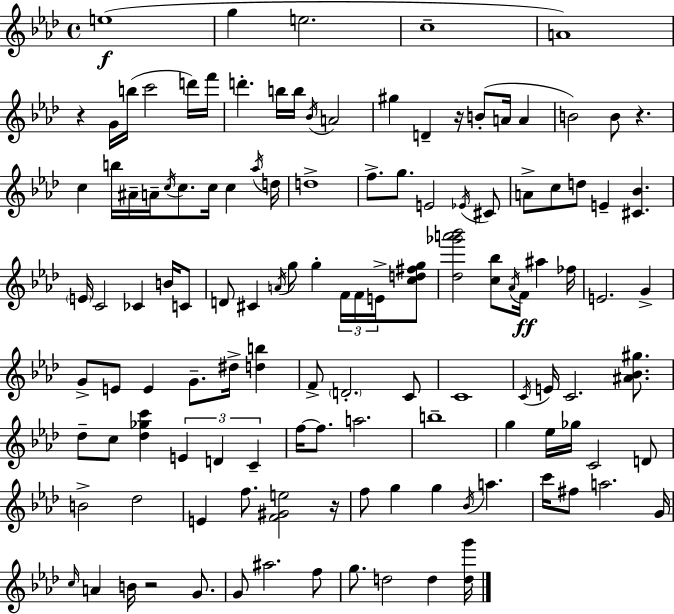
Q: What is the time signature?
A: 4/4